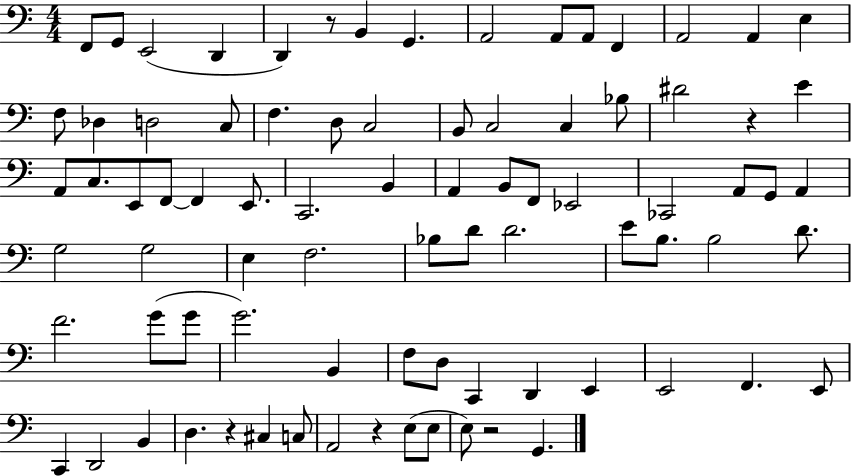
{
  \clef bass
  \numericTimeSignature
  \time 4/4
  \key c \major
  f,8 g,8 e,2( d,4 | d,4) r8 b,4 g,4. | a,2 a,8 a,8 f,4 | a,2 a,4 e4 | \break f8 des4 d2 c8 | f4. d8 c2 | b,8 c2 c4 bes8 | dis'2 r4 e'4 | \break a,8 c8. e,8 f,8~ f,4 e,8. | c,2. b,4 | a,4 b,8 f,8 ees,2 | ces,2 a,8 g,8 a,4 | \break g2 g2 | e4 f2. | bes8 d'8 d'2. | e'8 b8. b2 d'8. | \break f'2. g'8( g'8 | g'2.) b,4 | f8 d8 c,4 d,4 e,4 | e,2 f,4. e,8 | \break c,4 d,2 b,4 | d4. r4 cis4 c8 | a,2 r4 e8( e8 | e8) r2 g,4. | \break \bar "|."
}